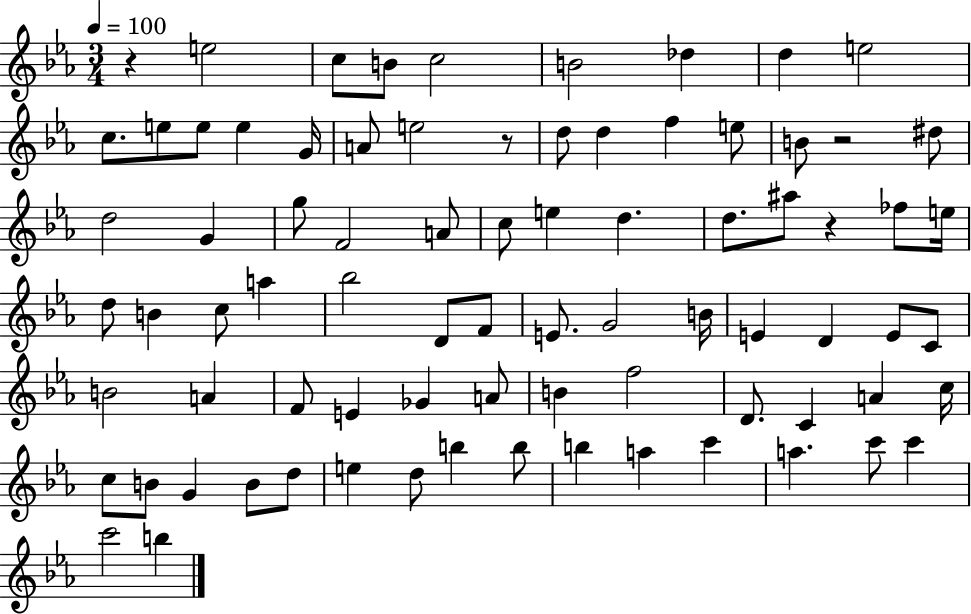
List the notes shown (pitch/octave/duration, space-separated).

R/q E5/h C5/e B4/e C5/h B4/h Db5/q D5/q E5/h C5/e. E5/e E5/e E5/q G4/s A4/e E5/h R/e D5/e D5/q F5/q E5/e B4/e R/h D#5/e D5/h G4/q G5/e F4/h A4/e C5/e E5/q D5/q. D5/e. A#5/e R/q Fb5/e E5/s D5/e B4/q C5/e A5/q Bb5/h D4/e F4/e E4/e. G4/h B4/s E4/q D4/q E4/e C4/e B4/h A4/q F4/e E4/q Gb4/q A4/e B4/q F5/h D4/e. C4/q A4/q C5/s C5/e B4/e G4/q B4/e D5/e E5/q D5/e B5/q B5/e B5/q A5/q C6/q A5/q. C6/e C6/q C6/h B5/q